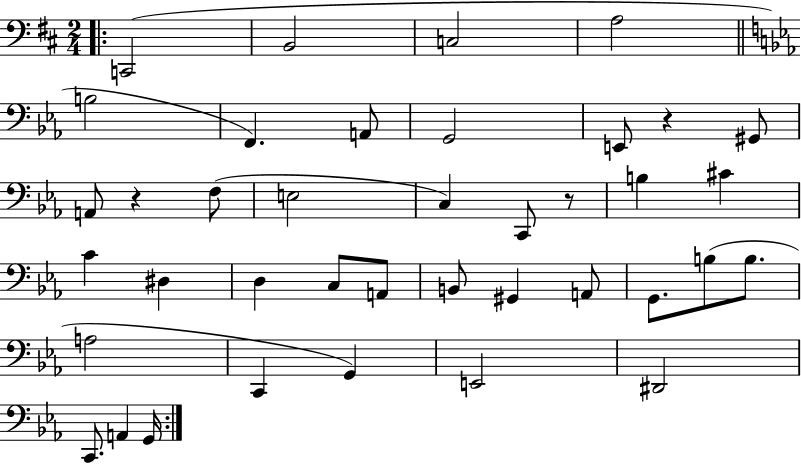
{
  \clef bass
  \numericTimeSignature
  \time 2/4
  \key d \major
  \repeat volta 2 { \bar ".|:" c,2( | b,2 | c2 | a2 | \break \bar "||" \break \key c \minor b2 | f,4.) a,8 | g,2 | e,8 r4 gis,8 | \break a,8 r4 f8( | e2 | c4) c,8 r8 | b4 cis'4 | \break c'4 dis4 | d4 c8 a,8 | b,8 gis,4 a,8 | g,8. b8( b8. | \break a2 | c,4 g,4) | e,2 | dis,2 | \break c,8. a,4 g,16 | }
}